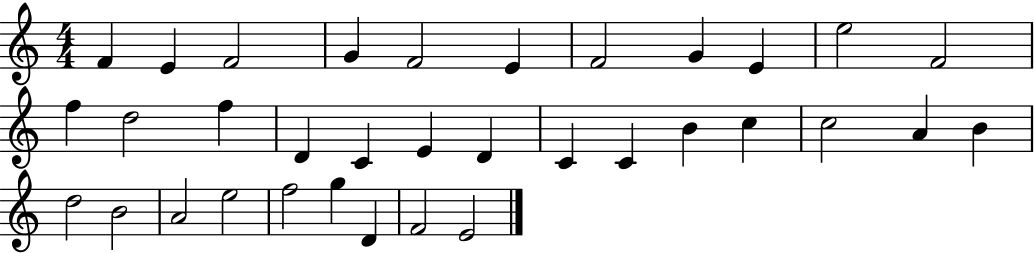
X:1
T:
M:4/4
L:1/8
K:C
F2 E2 F4 | G2 F4 E2 | F4 G2 E2 | e4 F4 |
f2 d4 f2 | D2 C2 E2 D2 | C2 C2 B2 c2 | c4 A2 B2 |
d4 B4 | A4 e4 | f4 g2 D2 | F4 E4 |]